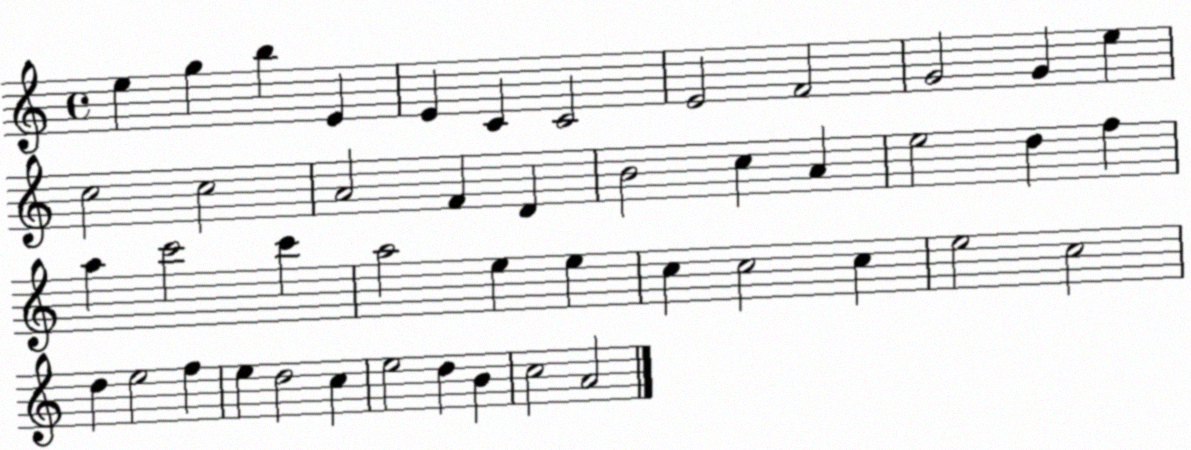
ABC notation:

X:1
T:
M:C
L:1/8
K:C
e2 g2 b2 E2 | E2 C2 C4 | E4 F4 | G4 G2 e2 |
c4 c4 | A4 F2 D2 | B4 c2 A2 | e4 d2 f2 |
a2 c'4 c'2 | a4 e2 e2 | c2 c4 c2 | e4 c4 |
d2 e4 f2 | e2 d4 c2 | e4 d2 B2 | c4 A4 |]